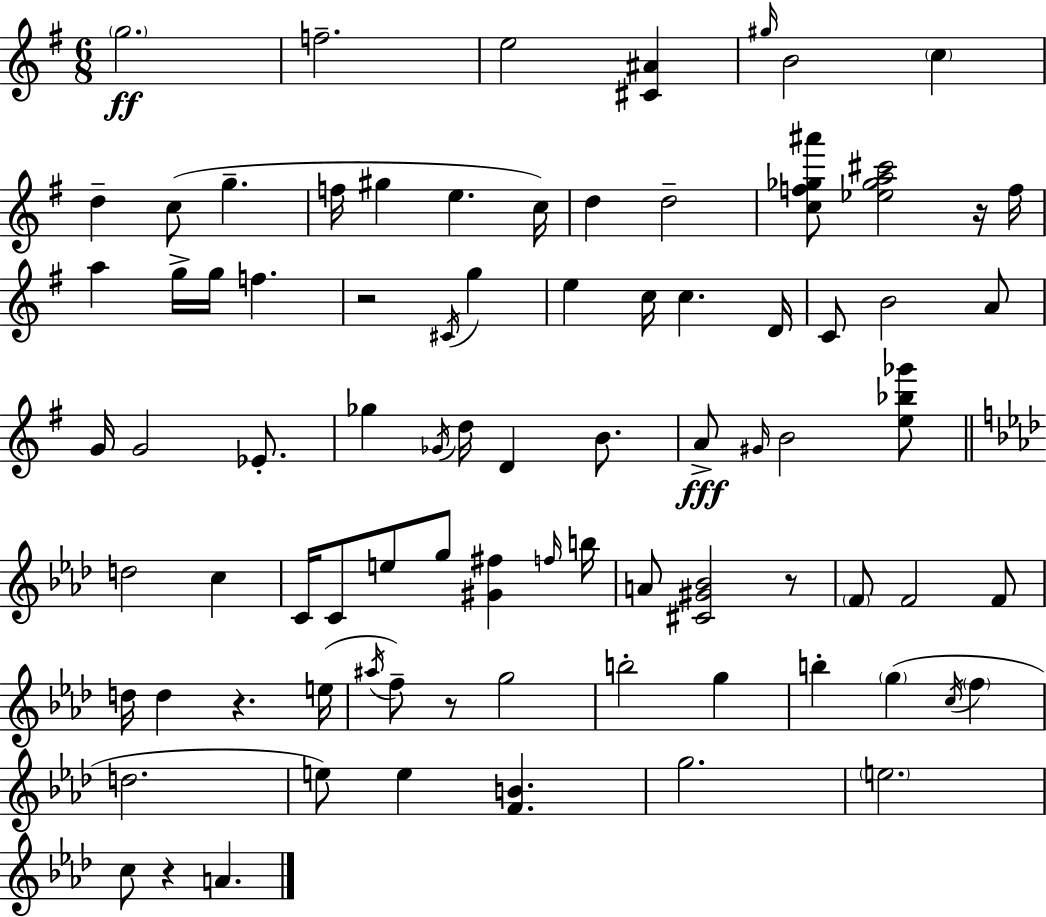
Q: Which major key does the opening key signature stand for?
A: G major